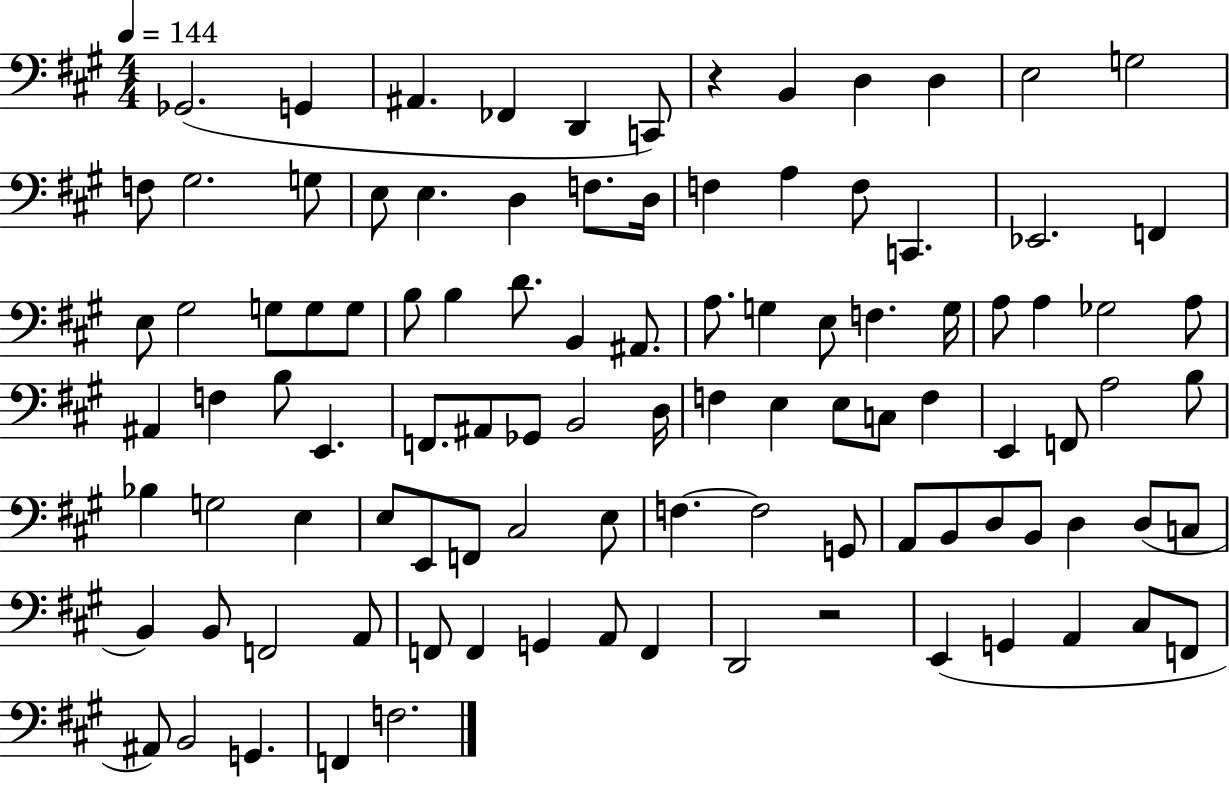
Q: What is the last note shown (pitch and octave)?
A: F3